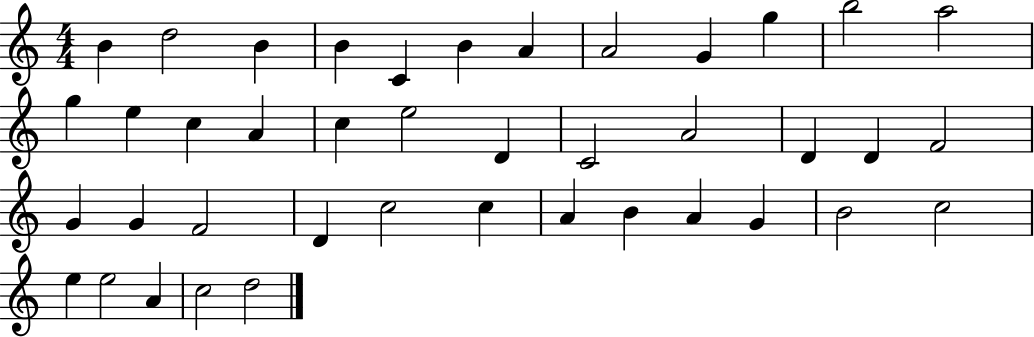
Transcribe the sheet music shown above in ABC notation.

X:1
T:
M:4/4
L:1/8
K:C
B2 d4 B2 | B2 C2 B2 A2 | A4 G2 g2 | b4 a4 |
g2 e2 c2 A2 | c2 e4 D2 | C4 A4 | D2 D2 F4 |
G2 G2 F4 | D2 c4 c2 | A2 B2 A2 G2 | B4 c4 |
e2 e4 A2 | c4 d4 |]